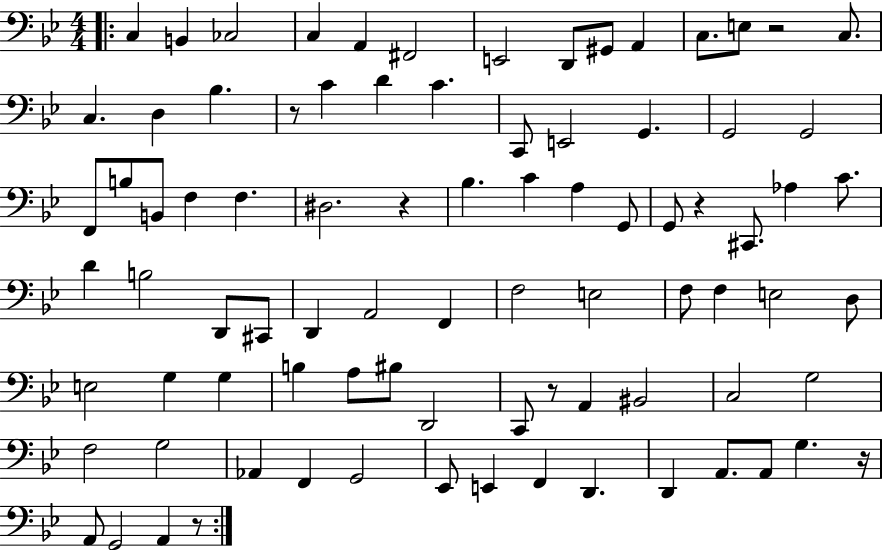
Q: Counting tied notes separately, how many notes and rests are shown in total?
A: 86